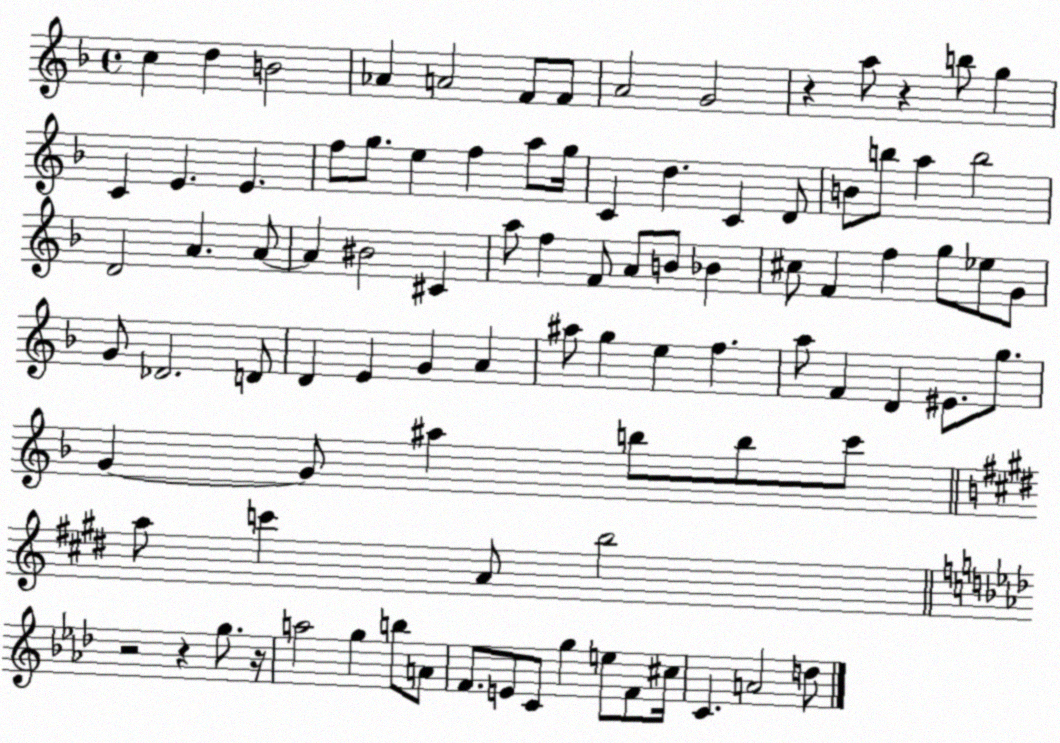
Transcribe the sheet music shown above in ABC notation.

X:1
T:
M:C
L:1/8
K:F
c2 d2 =B4 | _A2 =A4 F F | A4 G4 | z2 a z2 =b g2 |
C2 E3 E3 | f g3/2 e2 f2 a g/2 | C2 d3 C2 D | =B =b a2 =b4 |
D4 A3 A- | A2 ^B4 ^C2 | a f2 F A =B _B2 | ^c F2 f2 g _e G |
G _D6 =D | D2 E2 G2 A2 | ^a g2 e2 f3 | a F2 D2 ^E3/2 g3/2 |
G2- G ^a2 =b =b c' ||
K:E
a =c'2 A b4 ||
K:Ab
z4 z2 g3/2 z/2 | =a4 g2 =b =A | F3/2 =E C g2 =e F ^c/2 | C3 =A4 =d |]